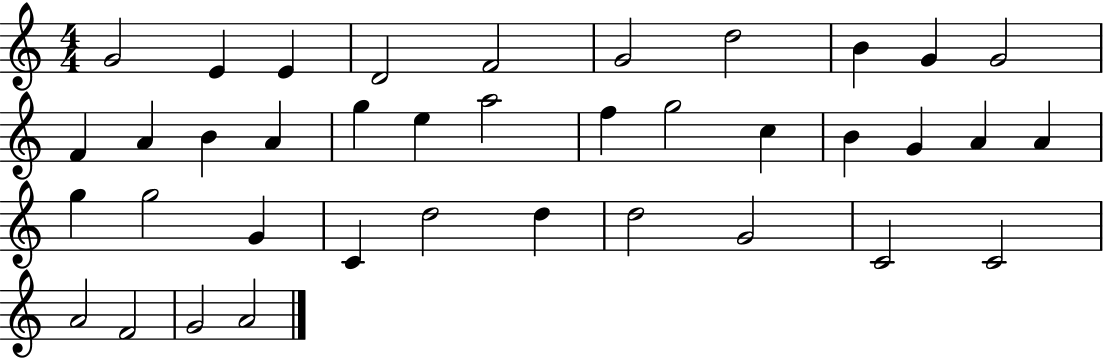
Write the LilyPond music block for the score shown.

{
  \clef treble
  \numericTimeSignature
  \time 4/4
  \key c \major
  g'2 e'4 e'4 | d'2 f'2 | g'2 d''2 | b'4 g'4 g'2 | \break f'4 a'4 b'4 a'4 | g''4 e''4 a''2 | f''4 g''2 c''4 | b'4 g'4 a'4 a'4 | \break g''4 g''2 g'4 | c'4 d''2 d''4 | d''2 g'2 | c'2 c'2 | \break a'2 f'2 | g'2 a'2 | \bar "|."
}